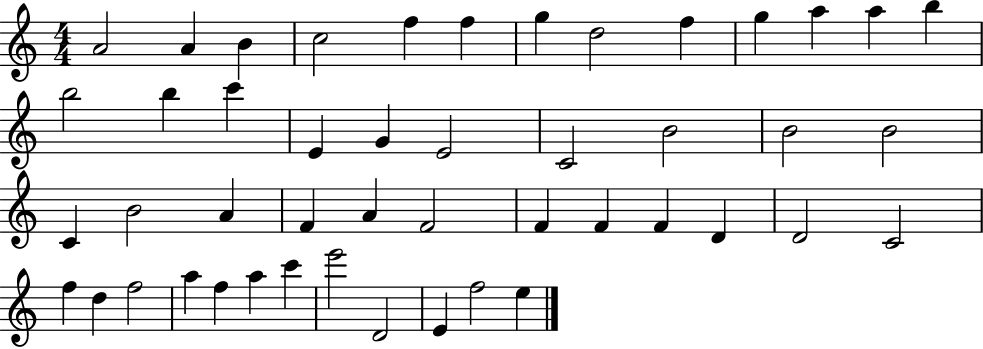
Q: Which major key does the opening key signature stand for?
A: C major